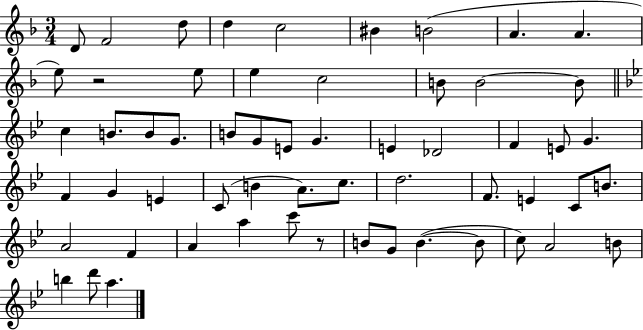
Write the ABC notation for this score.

X:1
T:
M:3/4
L:1/8
K:F
D F4 d | d2 c4 | ^B2 (=B4 | A3 A3 |
e) z4 e | e2 c4 | =B =B4- =B ||
K:Bb
c2 =B3/2 =B G3/2 | =B G =E G3 | =E2 _D4 | F2 =E G3 |
F2 G2 =E2 | (C =B2 A3/2) c3/2 | d6 | F3/2 =E2 C =B3/2 |
A4 F2 | A2 a2 c' z | =B G (=B3- =B | c) A4 =B |
=b2 d' a3 |]